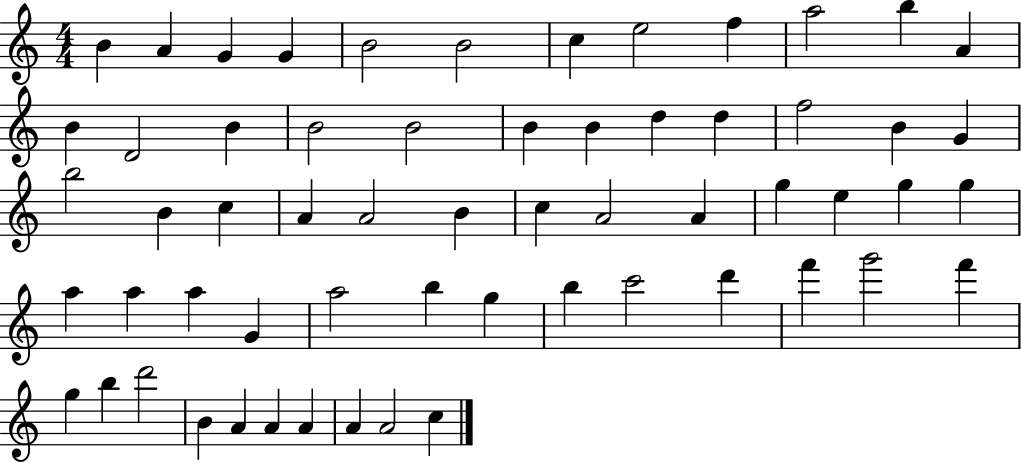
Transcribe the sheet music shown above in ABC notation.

X:1
T:
M:4/4
L:1/8
K:C
B2 A2 G2 G2 | B4 B4 | c2 e4 f2 | a4 b2 A2 |
B2 D4 B2 | B4 B4 | B2 B2 d2 d2 | f4 B2 G2 |
b4 B2 c2 | A2 A4 B2 | c2 A4 A2 | g2 e2 g2 g2 |
a2 a2 a2 G2 | a4 b2 g2 | b2 c'4 d'2 | f'2 g'4 f'2 |
g2 b2 d'4 | B2 A2 A2 A2 | A2 A4 c2 |]